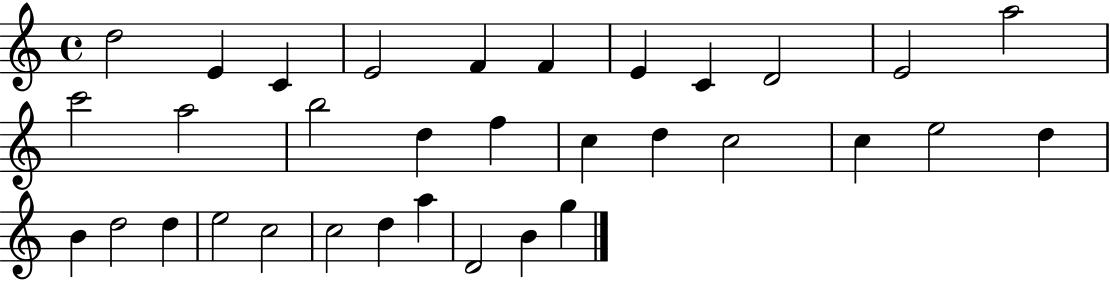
D5/h E4/q C4/q E4/h F4/q F4/q E4/q C4/q D4/h E4/h A5/h C6/h A5/h B5/h D5/q F5/q C5/q D5/q C5/h C5/q E5/h D5/q B4/q D5/h D5/q E5/h C5/h C5/h D5/q A5/q D4/h B4/q G5/q